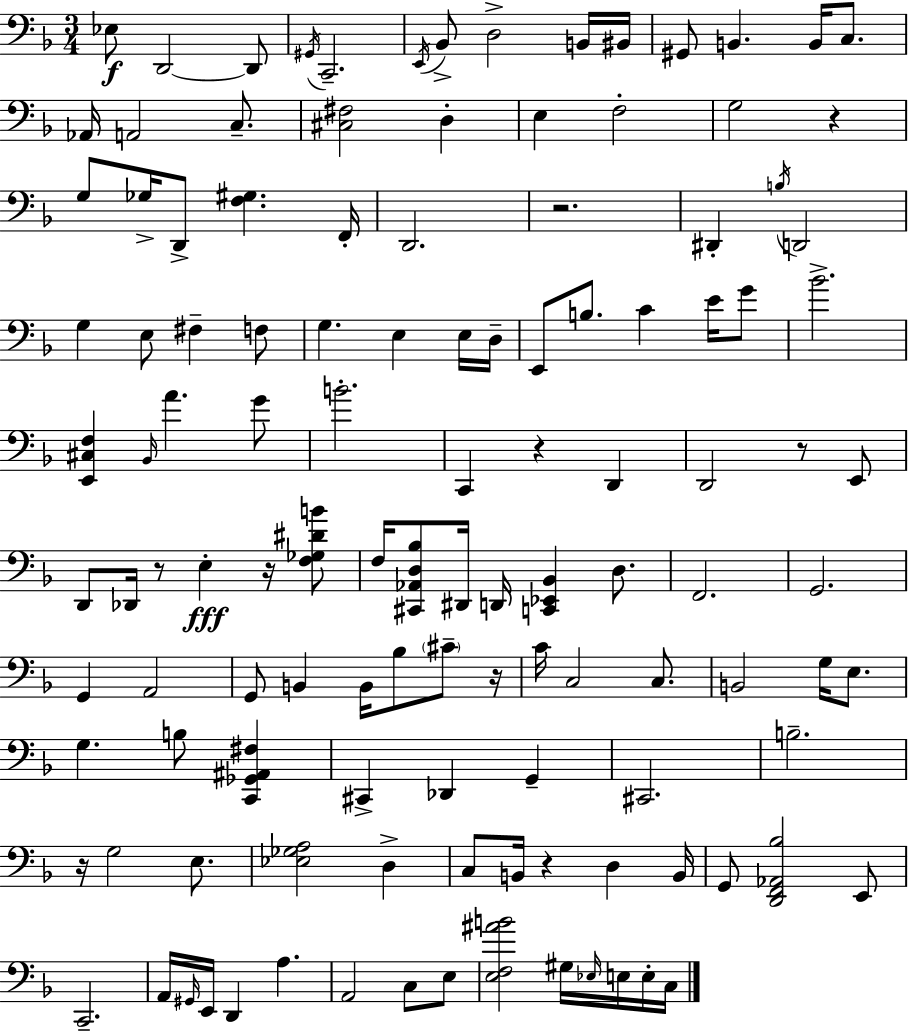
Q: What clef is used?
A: bass